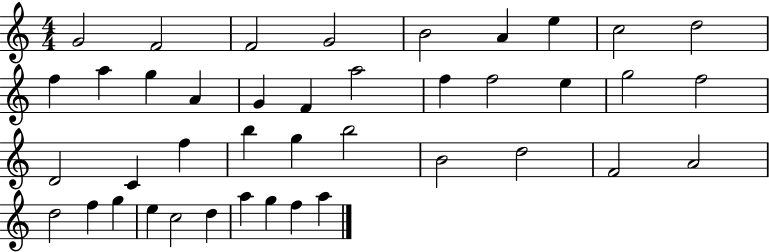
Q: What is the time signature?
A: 4/4